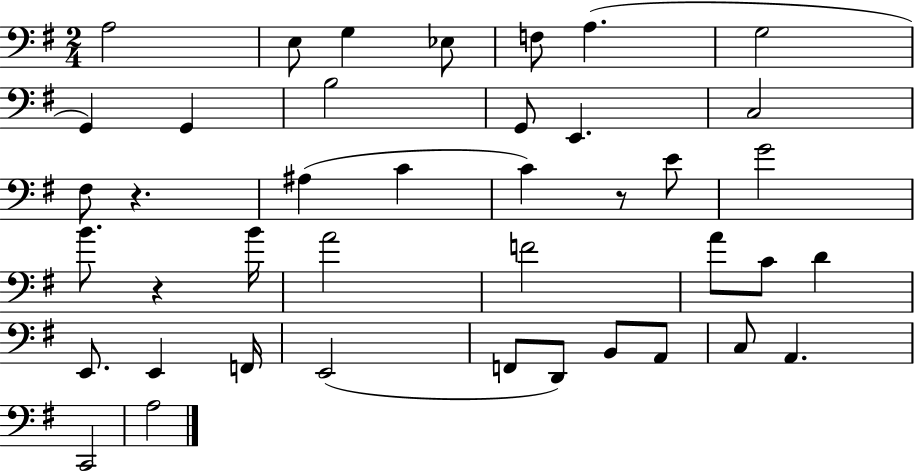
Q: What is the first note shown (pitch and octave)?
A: A3